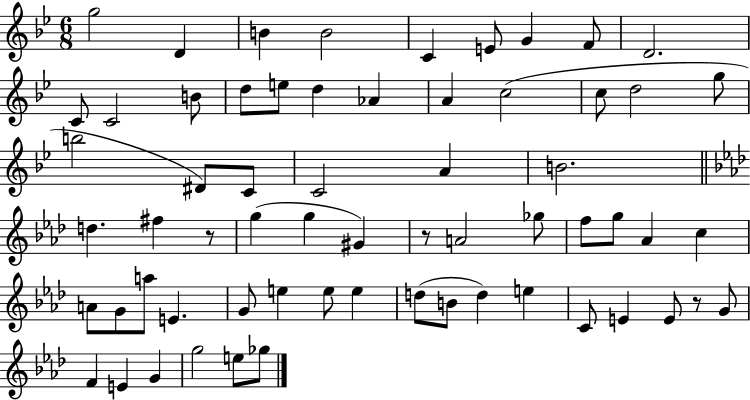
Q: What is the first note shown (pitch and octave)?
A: G5